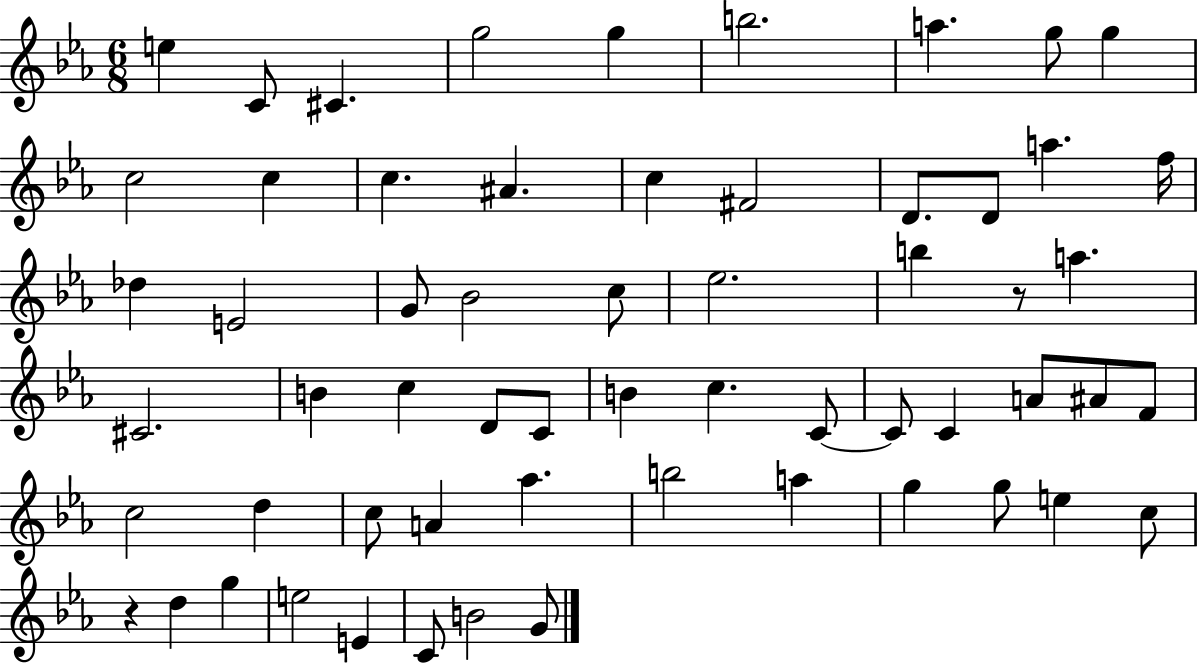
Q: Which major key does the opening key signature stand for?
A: Eb major